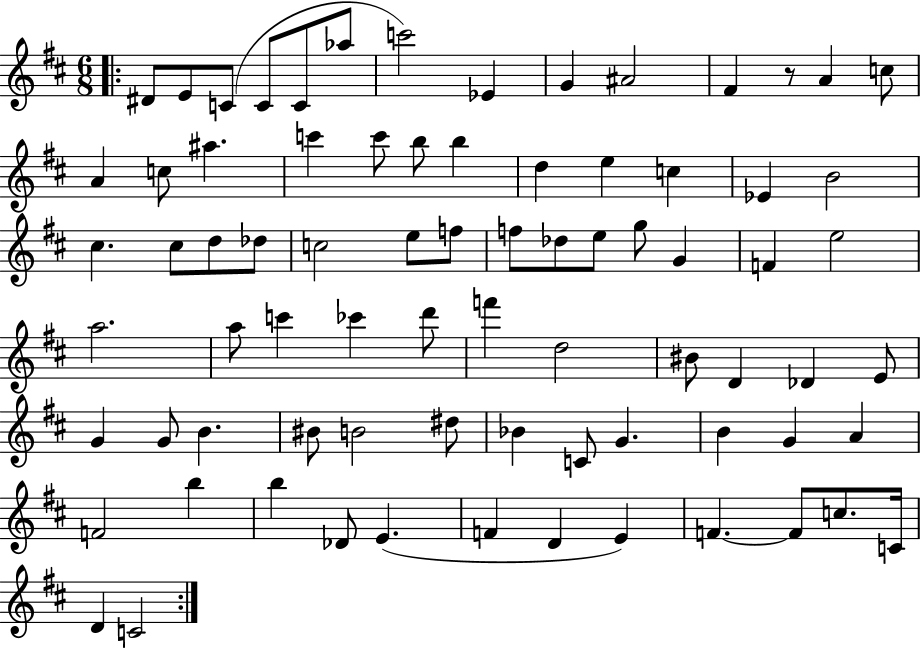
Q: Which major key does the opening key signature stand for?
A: D major